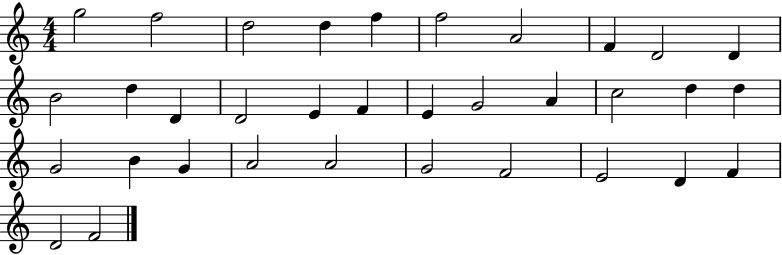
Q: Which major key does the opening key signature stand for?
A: C major